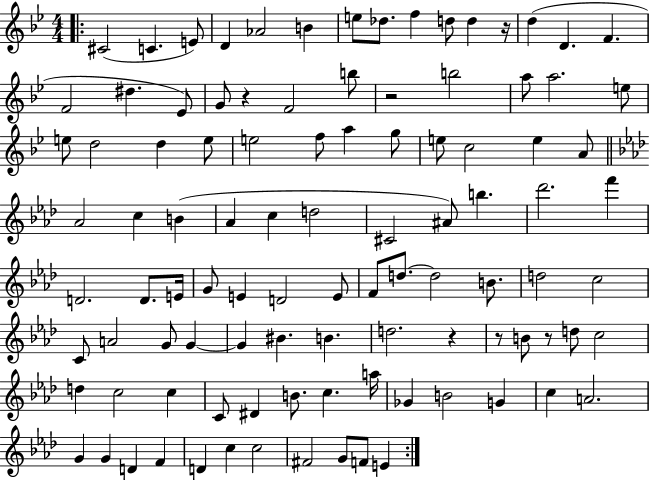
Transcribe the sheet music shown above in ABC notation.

X:1
T:
M:4/4
L:1/8
K:Bb
|: (^C4 =C3 =E) | D2 _A4 =B2 | =e _d3/2 f2 =d =d2 z/2 | (d2 D3 F3 |
F4 ^d3 E) | G z2 F4 =b | z4 =b4 | a a6 =e |
=e d4 d2 =e | =e4 f a2 g | =e c4 =e2 A ||
K:Ab
A4 c2 (=B2 | A2 c2 =d4 | ^C4 ^A) =b3 | d'6 f'2 |
=D6 =D3/2 =E/2 | G =E2 =D4 =E | F =d3/2- =d4 =B3/2 | =d4 c4 |
C =A4 G G2- | G2 ^B3 =B3 | =d6 z2 | z =B z =d c4 |
=d2 c4 c2 | C ^D2 =B3/2 c3 =a/2 | _G2 =B4 =G2 | c2 =A6 |
G2 G2 =D2 F2 | =D2 c2 c4 | ^F4 G =F =E2 :|